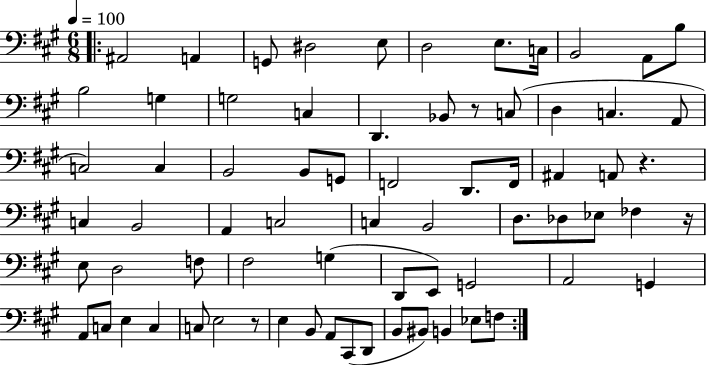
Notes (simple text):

A#2/h A2/q G2/e D#3/h E3/e D3/h E3/e. C3/s B2/h A2/e B3/e B3/h G3/q G3/h C3/q D2/q. Bb2/e R/e C3/e D3/q C3/q. A2/e C3/h C3/q B2/h B2/e G2/e F2/h D2/e. F2/s A#2/q A2/e R/q. C3/q B2/h A2/q C3/h C3/q B2/h D3/e. Db3/e Eb3/e Fb3/q R/s E3/e D3/h F3/e F#3/h G3/q D2/e E2/e G2/h A2/h G2/q A2/e C3/e E3/q C3/q C3/e E3/h R/e E3/q B2/e A2/e C#2/e D2/e B2/e B#2/e B2/q Eb3/e F3/e